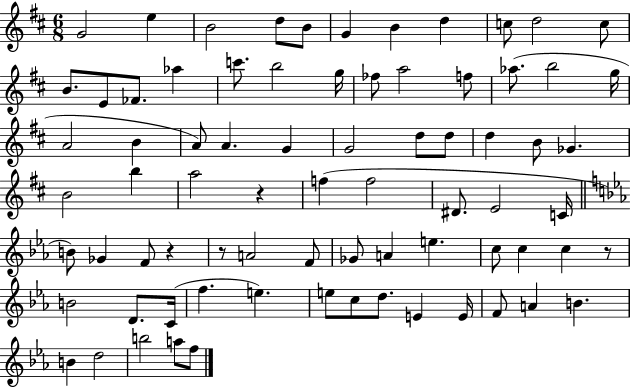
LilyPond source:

{
  \clef treble
  \numericTimeSignature
  \time 6/8
  \key d \major
  g'2 e''4 | b'2 d''8 b'8 | g'4 b'4 d''4 | c''8 d''2 c''8 | \break b'8. e'8 fes'8. aes''4 | c'''8. b''2 g''16 | fes''8 a''2 f''8 | aes''8.( b''2 g''16 | \break a'2 b'4 | a'8) a'4. g'4 | g'2 d''8 d''8 | d''4 b'8 ges'4. | \break b'2 b''4 | a''2 r4 | f''4( f''2 | dis'8. e'2 c'16 | \break \bar "||" \break \key c \minor b'8) ges'4 f'8 r4 | r8 a'2 f'8 | ges'8 a'4 e''4. | c''8 c''4 c''4 r8 | \break b'2 d'8. c'16( | f''4. e''4.) | e''8 c''8 d''8. e'4 e'16 | f'8 a'4 b'4. | \break b'4 d''2 | b''2 a''8 f''8 | \bar "|."
}